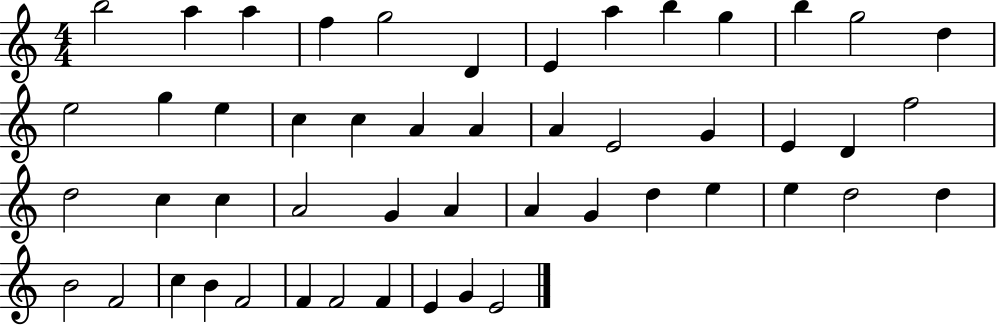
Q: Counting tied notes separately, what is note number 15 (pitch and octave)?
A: G5